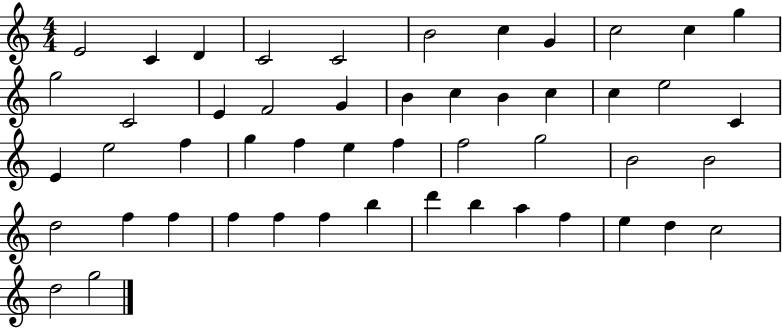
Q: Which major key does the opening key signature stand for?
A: C major